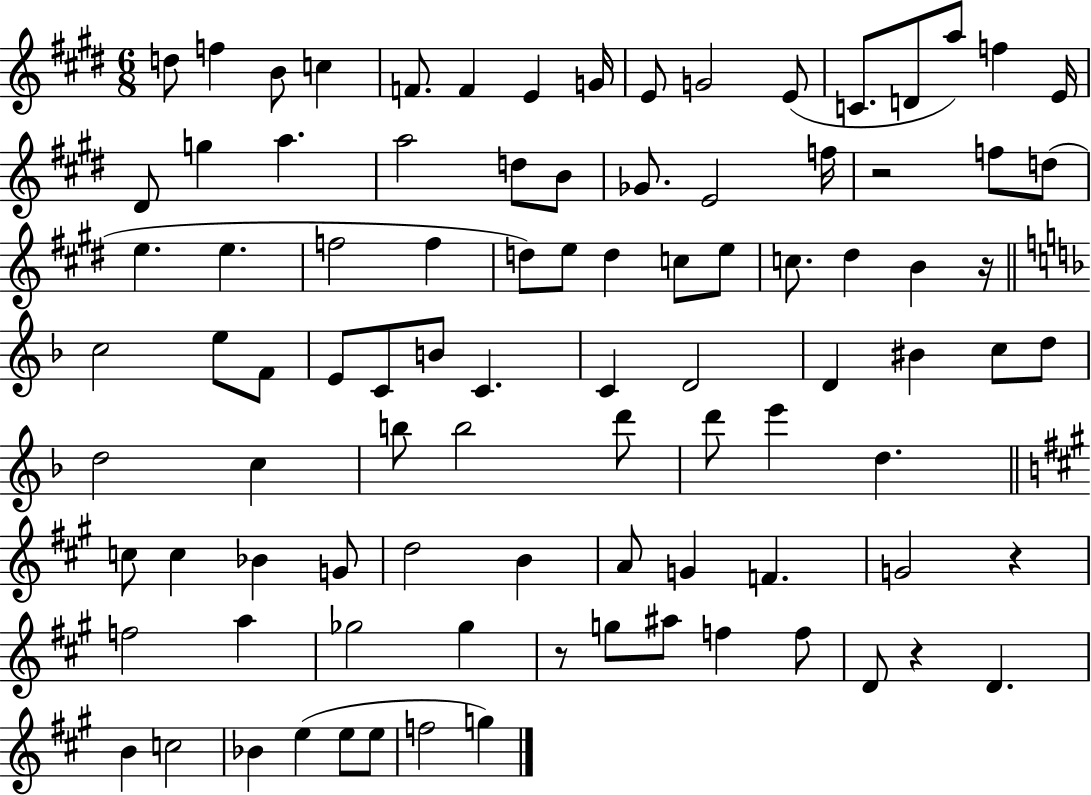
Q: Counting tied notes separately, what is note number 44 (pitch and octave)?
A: C4